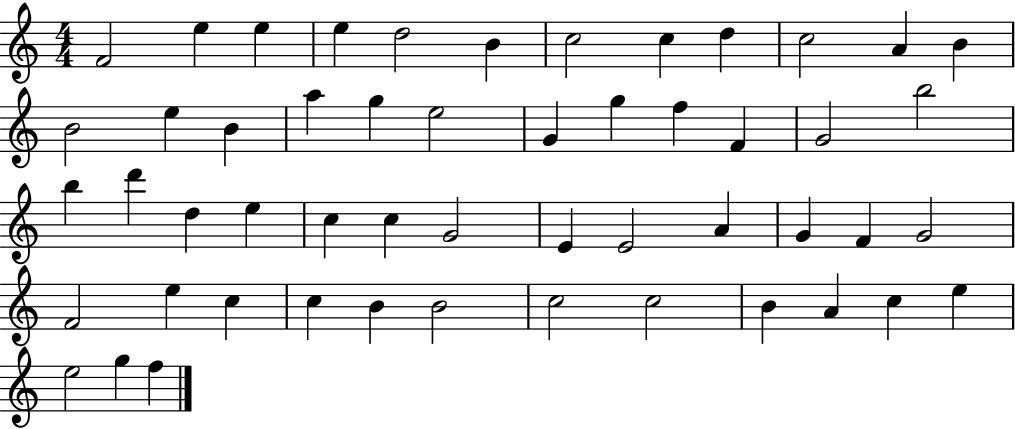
{
  \clef treble
  \numericTimeSignature
  \time 4/4
  \key c \major
  f'2 e''4 e''4 | e''4 d''2 b'4 | c''2 c''4 d''4 | c''2 a'4 b'4 | \break b'2 e''4 b'4 | a''4 g''4 e''2 | g'4 g''4 f''4 f'4 | g'2 b''2 | \break b''4 d'''4 d''4 e''4 | c''4 c''4 g'2 | e'4 e'2 a'4 | g'4 f'4 g'2 | \break f'2 e''4 c''4 | c''4 b'4 b'2 | c''2 c''2 | b'4 a'4 c''4 e''4 | \break e''2 g''4 f''4 | \bar "|."
}